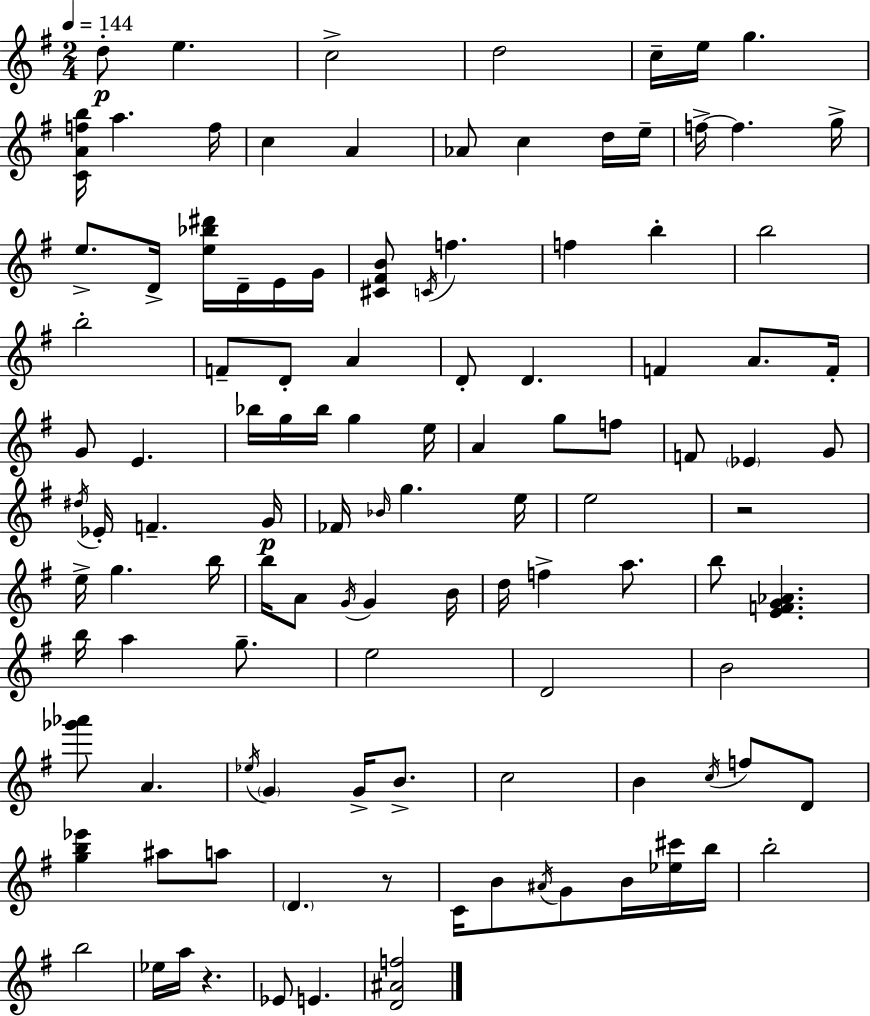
D5/e E5/q. C5/h D5/h C5/s E5/s G5/q. [C4,A4,F5,B5]/s A5/q. F5/s C5/q A4/q Ab4/e C5/q D5/s E5/s F5/s F5/q. G5/s E5/e. D4/s [E5,Bb5,D#6]/s D4/s E4/s G4/s [C#4,F#4,B4]/e {C4/s} F5/q. F5/q B5/q B5/h B5/h F4/e D4/e A4/q D4/e D4/q. F4/q A4/e. F4/s G4/e E4/q. Bb5/s G5/s Bb5/s G5/q E5/s A4/q G5/e F5/e F4/e Eb4/q G4/e {D#5/s} Eb4/s F4/q. G4/s Fb4/s {Bb4/s} G5/q. E5/s E5/h R/h E5/s G5/q. B5/s B5/s A4/e {G4/s} G4/q B4/s D5/s F5/q A5/e. B5/e [E4,F4,G4,Ab4]/q. B5/s A5/q G5/e. E5/h D4/h B4/h [Gb6,Ab6]/e A4/q. {Eb5/s} G4/q G4/s B4/e. C5/h B4/q {C5/s} F5/e D4/e [G5,B5,Eb6]/q A#5/e A5/e D4/q. R/e C4/s B4/e {A#4/s} G4/e B4/s [Eb5,C#6]/s B5/s B5/h B5/h Eb5/s A5/s R/q. Eb4/e E4/q. [D4,A#4,F5]/h